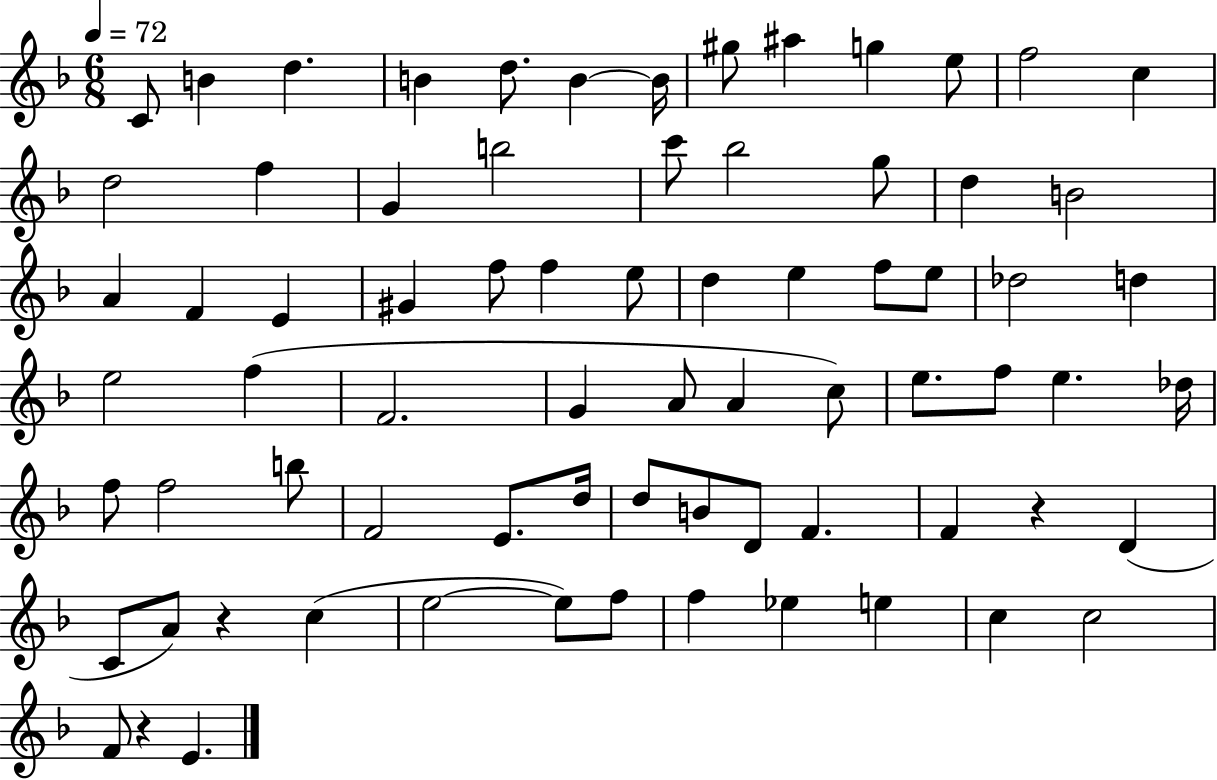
C4/e B4/q D5/q. B4/q D5/e. B4/q B4/s G#5/e A#5/q G5/q E5/e F5/h C5/q D5/h F5/q G4/q B5/h C6/e Bb5/h G5/e D5/q B4/h A4/q F4/q E4/q G#4/q F5/e F5/q E5/e D5/q E5/q F5/e E5/e Db5/h D5/q E5/h F5/q F4/h. G4/q A4/e A4/q C5/e E5/e. F5/e E5/q. Db5/s F5/e F5/h B5/e F4/h E4/e. D5/s D5/e B4/e D4/e F4/q. F4/q R/q D4/q C4/e A4/e R/q C5/q E5/h E5/e F5/e F5/q Eb5/q E5/q C5/q C5/h F4/e R/q E4/q.